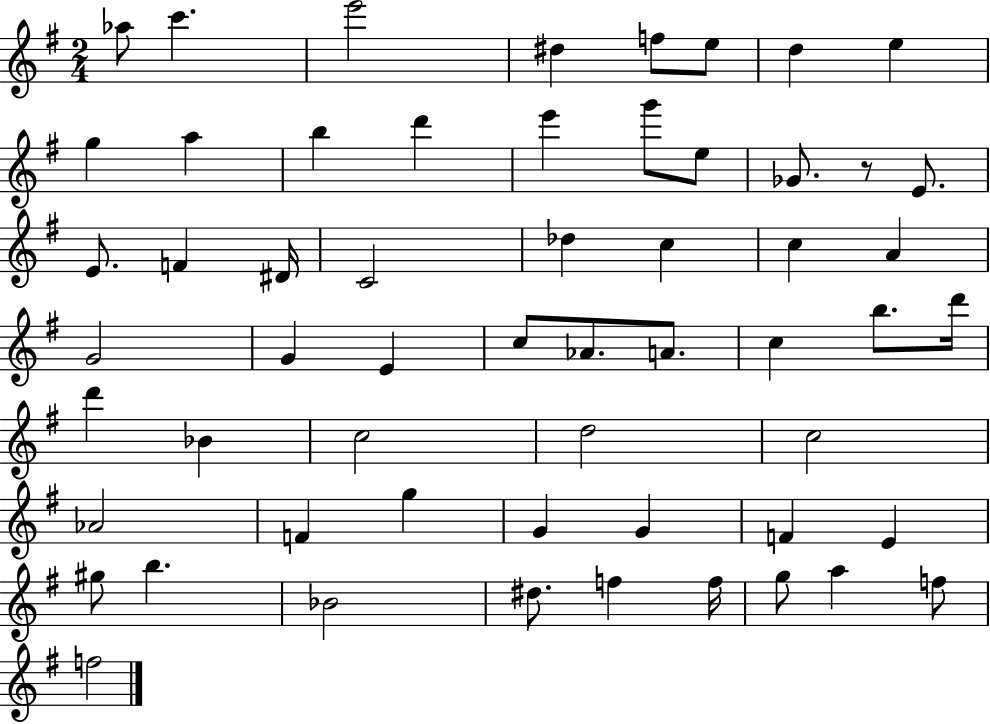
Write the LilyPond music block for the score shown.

{
  \clef treble
  \numericTimeSignature
  \time 2/4
  \key g \major
  aes''8 c'''4. | e'''2 | dis''4 f''8 e''8 | d''4 e''4 | \break g''4 a''4 | b''4 d'''4 | e'''4 g'''8 e''8 | ges'8. r8 e'8. | \break e'8. f'4 dis'16 | c'2 | des''4 c''4 | c''4 a'4 | \break g'2 | g'4 e'4 | c''8 aes'8. a'8. | c''4 b''8. d'''16 | \break d'''4 bes'4 | c''2 | d''2 | c''2 | \break aes'2 | f'4 g''4 | g'4 g'4 | f'4 e'4 | \break gis''8 b''4. | bes'2 | dis''8. f''4 f''16 | g''8 a''4 f''8 | \break f''2 | \bar "|."
}